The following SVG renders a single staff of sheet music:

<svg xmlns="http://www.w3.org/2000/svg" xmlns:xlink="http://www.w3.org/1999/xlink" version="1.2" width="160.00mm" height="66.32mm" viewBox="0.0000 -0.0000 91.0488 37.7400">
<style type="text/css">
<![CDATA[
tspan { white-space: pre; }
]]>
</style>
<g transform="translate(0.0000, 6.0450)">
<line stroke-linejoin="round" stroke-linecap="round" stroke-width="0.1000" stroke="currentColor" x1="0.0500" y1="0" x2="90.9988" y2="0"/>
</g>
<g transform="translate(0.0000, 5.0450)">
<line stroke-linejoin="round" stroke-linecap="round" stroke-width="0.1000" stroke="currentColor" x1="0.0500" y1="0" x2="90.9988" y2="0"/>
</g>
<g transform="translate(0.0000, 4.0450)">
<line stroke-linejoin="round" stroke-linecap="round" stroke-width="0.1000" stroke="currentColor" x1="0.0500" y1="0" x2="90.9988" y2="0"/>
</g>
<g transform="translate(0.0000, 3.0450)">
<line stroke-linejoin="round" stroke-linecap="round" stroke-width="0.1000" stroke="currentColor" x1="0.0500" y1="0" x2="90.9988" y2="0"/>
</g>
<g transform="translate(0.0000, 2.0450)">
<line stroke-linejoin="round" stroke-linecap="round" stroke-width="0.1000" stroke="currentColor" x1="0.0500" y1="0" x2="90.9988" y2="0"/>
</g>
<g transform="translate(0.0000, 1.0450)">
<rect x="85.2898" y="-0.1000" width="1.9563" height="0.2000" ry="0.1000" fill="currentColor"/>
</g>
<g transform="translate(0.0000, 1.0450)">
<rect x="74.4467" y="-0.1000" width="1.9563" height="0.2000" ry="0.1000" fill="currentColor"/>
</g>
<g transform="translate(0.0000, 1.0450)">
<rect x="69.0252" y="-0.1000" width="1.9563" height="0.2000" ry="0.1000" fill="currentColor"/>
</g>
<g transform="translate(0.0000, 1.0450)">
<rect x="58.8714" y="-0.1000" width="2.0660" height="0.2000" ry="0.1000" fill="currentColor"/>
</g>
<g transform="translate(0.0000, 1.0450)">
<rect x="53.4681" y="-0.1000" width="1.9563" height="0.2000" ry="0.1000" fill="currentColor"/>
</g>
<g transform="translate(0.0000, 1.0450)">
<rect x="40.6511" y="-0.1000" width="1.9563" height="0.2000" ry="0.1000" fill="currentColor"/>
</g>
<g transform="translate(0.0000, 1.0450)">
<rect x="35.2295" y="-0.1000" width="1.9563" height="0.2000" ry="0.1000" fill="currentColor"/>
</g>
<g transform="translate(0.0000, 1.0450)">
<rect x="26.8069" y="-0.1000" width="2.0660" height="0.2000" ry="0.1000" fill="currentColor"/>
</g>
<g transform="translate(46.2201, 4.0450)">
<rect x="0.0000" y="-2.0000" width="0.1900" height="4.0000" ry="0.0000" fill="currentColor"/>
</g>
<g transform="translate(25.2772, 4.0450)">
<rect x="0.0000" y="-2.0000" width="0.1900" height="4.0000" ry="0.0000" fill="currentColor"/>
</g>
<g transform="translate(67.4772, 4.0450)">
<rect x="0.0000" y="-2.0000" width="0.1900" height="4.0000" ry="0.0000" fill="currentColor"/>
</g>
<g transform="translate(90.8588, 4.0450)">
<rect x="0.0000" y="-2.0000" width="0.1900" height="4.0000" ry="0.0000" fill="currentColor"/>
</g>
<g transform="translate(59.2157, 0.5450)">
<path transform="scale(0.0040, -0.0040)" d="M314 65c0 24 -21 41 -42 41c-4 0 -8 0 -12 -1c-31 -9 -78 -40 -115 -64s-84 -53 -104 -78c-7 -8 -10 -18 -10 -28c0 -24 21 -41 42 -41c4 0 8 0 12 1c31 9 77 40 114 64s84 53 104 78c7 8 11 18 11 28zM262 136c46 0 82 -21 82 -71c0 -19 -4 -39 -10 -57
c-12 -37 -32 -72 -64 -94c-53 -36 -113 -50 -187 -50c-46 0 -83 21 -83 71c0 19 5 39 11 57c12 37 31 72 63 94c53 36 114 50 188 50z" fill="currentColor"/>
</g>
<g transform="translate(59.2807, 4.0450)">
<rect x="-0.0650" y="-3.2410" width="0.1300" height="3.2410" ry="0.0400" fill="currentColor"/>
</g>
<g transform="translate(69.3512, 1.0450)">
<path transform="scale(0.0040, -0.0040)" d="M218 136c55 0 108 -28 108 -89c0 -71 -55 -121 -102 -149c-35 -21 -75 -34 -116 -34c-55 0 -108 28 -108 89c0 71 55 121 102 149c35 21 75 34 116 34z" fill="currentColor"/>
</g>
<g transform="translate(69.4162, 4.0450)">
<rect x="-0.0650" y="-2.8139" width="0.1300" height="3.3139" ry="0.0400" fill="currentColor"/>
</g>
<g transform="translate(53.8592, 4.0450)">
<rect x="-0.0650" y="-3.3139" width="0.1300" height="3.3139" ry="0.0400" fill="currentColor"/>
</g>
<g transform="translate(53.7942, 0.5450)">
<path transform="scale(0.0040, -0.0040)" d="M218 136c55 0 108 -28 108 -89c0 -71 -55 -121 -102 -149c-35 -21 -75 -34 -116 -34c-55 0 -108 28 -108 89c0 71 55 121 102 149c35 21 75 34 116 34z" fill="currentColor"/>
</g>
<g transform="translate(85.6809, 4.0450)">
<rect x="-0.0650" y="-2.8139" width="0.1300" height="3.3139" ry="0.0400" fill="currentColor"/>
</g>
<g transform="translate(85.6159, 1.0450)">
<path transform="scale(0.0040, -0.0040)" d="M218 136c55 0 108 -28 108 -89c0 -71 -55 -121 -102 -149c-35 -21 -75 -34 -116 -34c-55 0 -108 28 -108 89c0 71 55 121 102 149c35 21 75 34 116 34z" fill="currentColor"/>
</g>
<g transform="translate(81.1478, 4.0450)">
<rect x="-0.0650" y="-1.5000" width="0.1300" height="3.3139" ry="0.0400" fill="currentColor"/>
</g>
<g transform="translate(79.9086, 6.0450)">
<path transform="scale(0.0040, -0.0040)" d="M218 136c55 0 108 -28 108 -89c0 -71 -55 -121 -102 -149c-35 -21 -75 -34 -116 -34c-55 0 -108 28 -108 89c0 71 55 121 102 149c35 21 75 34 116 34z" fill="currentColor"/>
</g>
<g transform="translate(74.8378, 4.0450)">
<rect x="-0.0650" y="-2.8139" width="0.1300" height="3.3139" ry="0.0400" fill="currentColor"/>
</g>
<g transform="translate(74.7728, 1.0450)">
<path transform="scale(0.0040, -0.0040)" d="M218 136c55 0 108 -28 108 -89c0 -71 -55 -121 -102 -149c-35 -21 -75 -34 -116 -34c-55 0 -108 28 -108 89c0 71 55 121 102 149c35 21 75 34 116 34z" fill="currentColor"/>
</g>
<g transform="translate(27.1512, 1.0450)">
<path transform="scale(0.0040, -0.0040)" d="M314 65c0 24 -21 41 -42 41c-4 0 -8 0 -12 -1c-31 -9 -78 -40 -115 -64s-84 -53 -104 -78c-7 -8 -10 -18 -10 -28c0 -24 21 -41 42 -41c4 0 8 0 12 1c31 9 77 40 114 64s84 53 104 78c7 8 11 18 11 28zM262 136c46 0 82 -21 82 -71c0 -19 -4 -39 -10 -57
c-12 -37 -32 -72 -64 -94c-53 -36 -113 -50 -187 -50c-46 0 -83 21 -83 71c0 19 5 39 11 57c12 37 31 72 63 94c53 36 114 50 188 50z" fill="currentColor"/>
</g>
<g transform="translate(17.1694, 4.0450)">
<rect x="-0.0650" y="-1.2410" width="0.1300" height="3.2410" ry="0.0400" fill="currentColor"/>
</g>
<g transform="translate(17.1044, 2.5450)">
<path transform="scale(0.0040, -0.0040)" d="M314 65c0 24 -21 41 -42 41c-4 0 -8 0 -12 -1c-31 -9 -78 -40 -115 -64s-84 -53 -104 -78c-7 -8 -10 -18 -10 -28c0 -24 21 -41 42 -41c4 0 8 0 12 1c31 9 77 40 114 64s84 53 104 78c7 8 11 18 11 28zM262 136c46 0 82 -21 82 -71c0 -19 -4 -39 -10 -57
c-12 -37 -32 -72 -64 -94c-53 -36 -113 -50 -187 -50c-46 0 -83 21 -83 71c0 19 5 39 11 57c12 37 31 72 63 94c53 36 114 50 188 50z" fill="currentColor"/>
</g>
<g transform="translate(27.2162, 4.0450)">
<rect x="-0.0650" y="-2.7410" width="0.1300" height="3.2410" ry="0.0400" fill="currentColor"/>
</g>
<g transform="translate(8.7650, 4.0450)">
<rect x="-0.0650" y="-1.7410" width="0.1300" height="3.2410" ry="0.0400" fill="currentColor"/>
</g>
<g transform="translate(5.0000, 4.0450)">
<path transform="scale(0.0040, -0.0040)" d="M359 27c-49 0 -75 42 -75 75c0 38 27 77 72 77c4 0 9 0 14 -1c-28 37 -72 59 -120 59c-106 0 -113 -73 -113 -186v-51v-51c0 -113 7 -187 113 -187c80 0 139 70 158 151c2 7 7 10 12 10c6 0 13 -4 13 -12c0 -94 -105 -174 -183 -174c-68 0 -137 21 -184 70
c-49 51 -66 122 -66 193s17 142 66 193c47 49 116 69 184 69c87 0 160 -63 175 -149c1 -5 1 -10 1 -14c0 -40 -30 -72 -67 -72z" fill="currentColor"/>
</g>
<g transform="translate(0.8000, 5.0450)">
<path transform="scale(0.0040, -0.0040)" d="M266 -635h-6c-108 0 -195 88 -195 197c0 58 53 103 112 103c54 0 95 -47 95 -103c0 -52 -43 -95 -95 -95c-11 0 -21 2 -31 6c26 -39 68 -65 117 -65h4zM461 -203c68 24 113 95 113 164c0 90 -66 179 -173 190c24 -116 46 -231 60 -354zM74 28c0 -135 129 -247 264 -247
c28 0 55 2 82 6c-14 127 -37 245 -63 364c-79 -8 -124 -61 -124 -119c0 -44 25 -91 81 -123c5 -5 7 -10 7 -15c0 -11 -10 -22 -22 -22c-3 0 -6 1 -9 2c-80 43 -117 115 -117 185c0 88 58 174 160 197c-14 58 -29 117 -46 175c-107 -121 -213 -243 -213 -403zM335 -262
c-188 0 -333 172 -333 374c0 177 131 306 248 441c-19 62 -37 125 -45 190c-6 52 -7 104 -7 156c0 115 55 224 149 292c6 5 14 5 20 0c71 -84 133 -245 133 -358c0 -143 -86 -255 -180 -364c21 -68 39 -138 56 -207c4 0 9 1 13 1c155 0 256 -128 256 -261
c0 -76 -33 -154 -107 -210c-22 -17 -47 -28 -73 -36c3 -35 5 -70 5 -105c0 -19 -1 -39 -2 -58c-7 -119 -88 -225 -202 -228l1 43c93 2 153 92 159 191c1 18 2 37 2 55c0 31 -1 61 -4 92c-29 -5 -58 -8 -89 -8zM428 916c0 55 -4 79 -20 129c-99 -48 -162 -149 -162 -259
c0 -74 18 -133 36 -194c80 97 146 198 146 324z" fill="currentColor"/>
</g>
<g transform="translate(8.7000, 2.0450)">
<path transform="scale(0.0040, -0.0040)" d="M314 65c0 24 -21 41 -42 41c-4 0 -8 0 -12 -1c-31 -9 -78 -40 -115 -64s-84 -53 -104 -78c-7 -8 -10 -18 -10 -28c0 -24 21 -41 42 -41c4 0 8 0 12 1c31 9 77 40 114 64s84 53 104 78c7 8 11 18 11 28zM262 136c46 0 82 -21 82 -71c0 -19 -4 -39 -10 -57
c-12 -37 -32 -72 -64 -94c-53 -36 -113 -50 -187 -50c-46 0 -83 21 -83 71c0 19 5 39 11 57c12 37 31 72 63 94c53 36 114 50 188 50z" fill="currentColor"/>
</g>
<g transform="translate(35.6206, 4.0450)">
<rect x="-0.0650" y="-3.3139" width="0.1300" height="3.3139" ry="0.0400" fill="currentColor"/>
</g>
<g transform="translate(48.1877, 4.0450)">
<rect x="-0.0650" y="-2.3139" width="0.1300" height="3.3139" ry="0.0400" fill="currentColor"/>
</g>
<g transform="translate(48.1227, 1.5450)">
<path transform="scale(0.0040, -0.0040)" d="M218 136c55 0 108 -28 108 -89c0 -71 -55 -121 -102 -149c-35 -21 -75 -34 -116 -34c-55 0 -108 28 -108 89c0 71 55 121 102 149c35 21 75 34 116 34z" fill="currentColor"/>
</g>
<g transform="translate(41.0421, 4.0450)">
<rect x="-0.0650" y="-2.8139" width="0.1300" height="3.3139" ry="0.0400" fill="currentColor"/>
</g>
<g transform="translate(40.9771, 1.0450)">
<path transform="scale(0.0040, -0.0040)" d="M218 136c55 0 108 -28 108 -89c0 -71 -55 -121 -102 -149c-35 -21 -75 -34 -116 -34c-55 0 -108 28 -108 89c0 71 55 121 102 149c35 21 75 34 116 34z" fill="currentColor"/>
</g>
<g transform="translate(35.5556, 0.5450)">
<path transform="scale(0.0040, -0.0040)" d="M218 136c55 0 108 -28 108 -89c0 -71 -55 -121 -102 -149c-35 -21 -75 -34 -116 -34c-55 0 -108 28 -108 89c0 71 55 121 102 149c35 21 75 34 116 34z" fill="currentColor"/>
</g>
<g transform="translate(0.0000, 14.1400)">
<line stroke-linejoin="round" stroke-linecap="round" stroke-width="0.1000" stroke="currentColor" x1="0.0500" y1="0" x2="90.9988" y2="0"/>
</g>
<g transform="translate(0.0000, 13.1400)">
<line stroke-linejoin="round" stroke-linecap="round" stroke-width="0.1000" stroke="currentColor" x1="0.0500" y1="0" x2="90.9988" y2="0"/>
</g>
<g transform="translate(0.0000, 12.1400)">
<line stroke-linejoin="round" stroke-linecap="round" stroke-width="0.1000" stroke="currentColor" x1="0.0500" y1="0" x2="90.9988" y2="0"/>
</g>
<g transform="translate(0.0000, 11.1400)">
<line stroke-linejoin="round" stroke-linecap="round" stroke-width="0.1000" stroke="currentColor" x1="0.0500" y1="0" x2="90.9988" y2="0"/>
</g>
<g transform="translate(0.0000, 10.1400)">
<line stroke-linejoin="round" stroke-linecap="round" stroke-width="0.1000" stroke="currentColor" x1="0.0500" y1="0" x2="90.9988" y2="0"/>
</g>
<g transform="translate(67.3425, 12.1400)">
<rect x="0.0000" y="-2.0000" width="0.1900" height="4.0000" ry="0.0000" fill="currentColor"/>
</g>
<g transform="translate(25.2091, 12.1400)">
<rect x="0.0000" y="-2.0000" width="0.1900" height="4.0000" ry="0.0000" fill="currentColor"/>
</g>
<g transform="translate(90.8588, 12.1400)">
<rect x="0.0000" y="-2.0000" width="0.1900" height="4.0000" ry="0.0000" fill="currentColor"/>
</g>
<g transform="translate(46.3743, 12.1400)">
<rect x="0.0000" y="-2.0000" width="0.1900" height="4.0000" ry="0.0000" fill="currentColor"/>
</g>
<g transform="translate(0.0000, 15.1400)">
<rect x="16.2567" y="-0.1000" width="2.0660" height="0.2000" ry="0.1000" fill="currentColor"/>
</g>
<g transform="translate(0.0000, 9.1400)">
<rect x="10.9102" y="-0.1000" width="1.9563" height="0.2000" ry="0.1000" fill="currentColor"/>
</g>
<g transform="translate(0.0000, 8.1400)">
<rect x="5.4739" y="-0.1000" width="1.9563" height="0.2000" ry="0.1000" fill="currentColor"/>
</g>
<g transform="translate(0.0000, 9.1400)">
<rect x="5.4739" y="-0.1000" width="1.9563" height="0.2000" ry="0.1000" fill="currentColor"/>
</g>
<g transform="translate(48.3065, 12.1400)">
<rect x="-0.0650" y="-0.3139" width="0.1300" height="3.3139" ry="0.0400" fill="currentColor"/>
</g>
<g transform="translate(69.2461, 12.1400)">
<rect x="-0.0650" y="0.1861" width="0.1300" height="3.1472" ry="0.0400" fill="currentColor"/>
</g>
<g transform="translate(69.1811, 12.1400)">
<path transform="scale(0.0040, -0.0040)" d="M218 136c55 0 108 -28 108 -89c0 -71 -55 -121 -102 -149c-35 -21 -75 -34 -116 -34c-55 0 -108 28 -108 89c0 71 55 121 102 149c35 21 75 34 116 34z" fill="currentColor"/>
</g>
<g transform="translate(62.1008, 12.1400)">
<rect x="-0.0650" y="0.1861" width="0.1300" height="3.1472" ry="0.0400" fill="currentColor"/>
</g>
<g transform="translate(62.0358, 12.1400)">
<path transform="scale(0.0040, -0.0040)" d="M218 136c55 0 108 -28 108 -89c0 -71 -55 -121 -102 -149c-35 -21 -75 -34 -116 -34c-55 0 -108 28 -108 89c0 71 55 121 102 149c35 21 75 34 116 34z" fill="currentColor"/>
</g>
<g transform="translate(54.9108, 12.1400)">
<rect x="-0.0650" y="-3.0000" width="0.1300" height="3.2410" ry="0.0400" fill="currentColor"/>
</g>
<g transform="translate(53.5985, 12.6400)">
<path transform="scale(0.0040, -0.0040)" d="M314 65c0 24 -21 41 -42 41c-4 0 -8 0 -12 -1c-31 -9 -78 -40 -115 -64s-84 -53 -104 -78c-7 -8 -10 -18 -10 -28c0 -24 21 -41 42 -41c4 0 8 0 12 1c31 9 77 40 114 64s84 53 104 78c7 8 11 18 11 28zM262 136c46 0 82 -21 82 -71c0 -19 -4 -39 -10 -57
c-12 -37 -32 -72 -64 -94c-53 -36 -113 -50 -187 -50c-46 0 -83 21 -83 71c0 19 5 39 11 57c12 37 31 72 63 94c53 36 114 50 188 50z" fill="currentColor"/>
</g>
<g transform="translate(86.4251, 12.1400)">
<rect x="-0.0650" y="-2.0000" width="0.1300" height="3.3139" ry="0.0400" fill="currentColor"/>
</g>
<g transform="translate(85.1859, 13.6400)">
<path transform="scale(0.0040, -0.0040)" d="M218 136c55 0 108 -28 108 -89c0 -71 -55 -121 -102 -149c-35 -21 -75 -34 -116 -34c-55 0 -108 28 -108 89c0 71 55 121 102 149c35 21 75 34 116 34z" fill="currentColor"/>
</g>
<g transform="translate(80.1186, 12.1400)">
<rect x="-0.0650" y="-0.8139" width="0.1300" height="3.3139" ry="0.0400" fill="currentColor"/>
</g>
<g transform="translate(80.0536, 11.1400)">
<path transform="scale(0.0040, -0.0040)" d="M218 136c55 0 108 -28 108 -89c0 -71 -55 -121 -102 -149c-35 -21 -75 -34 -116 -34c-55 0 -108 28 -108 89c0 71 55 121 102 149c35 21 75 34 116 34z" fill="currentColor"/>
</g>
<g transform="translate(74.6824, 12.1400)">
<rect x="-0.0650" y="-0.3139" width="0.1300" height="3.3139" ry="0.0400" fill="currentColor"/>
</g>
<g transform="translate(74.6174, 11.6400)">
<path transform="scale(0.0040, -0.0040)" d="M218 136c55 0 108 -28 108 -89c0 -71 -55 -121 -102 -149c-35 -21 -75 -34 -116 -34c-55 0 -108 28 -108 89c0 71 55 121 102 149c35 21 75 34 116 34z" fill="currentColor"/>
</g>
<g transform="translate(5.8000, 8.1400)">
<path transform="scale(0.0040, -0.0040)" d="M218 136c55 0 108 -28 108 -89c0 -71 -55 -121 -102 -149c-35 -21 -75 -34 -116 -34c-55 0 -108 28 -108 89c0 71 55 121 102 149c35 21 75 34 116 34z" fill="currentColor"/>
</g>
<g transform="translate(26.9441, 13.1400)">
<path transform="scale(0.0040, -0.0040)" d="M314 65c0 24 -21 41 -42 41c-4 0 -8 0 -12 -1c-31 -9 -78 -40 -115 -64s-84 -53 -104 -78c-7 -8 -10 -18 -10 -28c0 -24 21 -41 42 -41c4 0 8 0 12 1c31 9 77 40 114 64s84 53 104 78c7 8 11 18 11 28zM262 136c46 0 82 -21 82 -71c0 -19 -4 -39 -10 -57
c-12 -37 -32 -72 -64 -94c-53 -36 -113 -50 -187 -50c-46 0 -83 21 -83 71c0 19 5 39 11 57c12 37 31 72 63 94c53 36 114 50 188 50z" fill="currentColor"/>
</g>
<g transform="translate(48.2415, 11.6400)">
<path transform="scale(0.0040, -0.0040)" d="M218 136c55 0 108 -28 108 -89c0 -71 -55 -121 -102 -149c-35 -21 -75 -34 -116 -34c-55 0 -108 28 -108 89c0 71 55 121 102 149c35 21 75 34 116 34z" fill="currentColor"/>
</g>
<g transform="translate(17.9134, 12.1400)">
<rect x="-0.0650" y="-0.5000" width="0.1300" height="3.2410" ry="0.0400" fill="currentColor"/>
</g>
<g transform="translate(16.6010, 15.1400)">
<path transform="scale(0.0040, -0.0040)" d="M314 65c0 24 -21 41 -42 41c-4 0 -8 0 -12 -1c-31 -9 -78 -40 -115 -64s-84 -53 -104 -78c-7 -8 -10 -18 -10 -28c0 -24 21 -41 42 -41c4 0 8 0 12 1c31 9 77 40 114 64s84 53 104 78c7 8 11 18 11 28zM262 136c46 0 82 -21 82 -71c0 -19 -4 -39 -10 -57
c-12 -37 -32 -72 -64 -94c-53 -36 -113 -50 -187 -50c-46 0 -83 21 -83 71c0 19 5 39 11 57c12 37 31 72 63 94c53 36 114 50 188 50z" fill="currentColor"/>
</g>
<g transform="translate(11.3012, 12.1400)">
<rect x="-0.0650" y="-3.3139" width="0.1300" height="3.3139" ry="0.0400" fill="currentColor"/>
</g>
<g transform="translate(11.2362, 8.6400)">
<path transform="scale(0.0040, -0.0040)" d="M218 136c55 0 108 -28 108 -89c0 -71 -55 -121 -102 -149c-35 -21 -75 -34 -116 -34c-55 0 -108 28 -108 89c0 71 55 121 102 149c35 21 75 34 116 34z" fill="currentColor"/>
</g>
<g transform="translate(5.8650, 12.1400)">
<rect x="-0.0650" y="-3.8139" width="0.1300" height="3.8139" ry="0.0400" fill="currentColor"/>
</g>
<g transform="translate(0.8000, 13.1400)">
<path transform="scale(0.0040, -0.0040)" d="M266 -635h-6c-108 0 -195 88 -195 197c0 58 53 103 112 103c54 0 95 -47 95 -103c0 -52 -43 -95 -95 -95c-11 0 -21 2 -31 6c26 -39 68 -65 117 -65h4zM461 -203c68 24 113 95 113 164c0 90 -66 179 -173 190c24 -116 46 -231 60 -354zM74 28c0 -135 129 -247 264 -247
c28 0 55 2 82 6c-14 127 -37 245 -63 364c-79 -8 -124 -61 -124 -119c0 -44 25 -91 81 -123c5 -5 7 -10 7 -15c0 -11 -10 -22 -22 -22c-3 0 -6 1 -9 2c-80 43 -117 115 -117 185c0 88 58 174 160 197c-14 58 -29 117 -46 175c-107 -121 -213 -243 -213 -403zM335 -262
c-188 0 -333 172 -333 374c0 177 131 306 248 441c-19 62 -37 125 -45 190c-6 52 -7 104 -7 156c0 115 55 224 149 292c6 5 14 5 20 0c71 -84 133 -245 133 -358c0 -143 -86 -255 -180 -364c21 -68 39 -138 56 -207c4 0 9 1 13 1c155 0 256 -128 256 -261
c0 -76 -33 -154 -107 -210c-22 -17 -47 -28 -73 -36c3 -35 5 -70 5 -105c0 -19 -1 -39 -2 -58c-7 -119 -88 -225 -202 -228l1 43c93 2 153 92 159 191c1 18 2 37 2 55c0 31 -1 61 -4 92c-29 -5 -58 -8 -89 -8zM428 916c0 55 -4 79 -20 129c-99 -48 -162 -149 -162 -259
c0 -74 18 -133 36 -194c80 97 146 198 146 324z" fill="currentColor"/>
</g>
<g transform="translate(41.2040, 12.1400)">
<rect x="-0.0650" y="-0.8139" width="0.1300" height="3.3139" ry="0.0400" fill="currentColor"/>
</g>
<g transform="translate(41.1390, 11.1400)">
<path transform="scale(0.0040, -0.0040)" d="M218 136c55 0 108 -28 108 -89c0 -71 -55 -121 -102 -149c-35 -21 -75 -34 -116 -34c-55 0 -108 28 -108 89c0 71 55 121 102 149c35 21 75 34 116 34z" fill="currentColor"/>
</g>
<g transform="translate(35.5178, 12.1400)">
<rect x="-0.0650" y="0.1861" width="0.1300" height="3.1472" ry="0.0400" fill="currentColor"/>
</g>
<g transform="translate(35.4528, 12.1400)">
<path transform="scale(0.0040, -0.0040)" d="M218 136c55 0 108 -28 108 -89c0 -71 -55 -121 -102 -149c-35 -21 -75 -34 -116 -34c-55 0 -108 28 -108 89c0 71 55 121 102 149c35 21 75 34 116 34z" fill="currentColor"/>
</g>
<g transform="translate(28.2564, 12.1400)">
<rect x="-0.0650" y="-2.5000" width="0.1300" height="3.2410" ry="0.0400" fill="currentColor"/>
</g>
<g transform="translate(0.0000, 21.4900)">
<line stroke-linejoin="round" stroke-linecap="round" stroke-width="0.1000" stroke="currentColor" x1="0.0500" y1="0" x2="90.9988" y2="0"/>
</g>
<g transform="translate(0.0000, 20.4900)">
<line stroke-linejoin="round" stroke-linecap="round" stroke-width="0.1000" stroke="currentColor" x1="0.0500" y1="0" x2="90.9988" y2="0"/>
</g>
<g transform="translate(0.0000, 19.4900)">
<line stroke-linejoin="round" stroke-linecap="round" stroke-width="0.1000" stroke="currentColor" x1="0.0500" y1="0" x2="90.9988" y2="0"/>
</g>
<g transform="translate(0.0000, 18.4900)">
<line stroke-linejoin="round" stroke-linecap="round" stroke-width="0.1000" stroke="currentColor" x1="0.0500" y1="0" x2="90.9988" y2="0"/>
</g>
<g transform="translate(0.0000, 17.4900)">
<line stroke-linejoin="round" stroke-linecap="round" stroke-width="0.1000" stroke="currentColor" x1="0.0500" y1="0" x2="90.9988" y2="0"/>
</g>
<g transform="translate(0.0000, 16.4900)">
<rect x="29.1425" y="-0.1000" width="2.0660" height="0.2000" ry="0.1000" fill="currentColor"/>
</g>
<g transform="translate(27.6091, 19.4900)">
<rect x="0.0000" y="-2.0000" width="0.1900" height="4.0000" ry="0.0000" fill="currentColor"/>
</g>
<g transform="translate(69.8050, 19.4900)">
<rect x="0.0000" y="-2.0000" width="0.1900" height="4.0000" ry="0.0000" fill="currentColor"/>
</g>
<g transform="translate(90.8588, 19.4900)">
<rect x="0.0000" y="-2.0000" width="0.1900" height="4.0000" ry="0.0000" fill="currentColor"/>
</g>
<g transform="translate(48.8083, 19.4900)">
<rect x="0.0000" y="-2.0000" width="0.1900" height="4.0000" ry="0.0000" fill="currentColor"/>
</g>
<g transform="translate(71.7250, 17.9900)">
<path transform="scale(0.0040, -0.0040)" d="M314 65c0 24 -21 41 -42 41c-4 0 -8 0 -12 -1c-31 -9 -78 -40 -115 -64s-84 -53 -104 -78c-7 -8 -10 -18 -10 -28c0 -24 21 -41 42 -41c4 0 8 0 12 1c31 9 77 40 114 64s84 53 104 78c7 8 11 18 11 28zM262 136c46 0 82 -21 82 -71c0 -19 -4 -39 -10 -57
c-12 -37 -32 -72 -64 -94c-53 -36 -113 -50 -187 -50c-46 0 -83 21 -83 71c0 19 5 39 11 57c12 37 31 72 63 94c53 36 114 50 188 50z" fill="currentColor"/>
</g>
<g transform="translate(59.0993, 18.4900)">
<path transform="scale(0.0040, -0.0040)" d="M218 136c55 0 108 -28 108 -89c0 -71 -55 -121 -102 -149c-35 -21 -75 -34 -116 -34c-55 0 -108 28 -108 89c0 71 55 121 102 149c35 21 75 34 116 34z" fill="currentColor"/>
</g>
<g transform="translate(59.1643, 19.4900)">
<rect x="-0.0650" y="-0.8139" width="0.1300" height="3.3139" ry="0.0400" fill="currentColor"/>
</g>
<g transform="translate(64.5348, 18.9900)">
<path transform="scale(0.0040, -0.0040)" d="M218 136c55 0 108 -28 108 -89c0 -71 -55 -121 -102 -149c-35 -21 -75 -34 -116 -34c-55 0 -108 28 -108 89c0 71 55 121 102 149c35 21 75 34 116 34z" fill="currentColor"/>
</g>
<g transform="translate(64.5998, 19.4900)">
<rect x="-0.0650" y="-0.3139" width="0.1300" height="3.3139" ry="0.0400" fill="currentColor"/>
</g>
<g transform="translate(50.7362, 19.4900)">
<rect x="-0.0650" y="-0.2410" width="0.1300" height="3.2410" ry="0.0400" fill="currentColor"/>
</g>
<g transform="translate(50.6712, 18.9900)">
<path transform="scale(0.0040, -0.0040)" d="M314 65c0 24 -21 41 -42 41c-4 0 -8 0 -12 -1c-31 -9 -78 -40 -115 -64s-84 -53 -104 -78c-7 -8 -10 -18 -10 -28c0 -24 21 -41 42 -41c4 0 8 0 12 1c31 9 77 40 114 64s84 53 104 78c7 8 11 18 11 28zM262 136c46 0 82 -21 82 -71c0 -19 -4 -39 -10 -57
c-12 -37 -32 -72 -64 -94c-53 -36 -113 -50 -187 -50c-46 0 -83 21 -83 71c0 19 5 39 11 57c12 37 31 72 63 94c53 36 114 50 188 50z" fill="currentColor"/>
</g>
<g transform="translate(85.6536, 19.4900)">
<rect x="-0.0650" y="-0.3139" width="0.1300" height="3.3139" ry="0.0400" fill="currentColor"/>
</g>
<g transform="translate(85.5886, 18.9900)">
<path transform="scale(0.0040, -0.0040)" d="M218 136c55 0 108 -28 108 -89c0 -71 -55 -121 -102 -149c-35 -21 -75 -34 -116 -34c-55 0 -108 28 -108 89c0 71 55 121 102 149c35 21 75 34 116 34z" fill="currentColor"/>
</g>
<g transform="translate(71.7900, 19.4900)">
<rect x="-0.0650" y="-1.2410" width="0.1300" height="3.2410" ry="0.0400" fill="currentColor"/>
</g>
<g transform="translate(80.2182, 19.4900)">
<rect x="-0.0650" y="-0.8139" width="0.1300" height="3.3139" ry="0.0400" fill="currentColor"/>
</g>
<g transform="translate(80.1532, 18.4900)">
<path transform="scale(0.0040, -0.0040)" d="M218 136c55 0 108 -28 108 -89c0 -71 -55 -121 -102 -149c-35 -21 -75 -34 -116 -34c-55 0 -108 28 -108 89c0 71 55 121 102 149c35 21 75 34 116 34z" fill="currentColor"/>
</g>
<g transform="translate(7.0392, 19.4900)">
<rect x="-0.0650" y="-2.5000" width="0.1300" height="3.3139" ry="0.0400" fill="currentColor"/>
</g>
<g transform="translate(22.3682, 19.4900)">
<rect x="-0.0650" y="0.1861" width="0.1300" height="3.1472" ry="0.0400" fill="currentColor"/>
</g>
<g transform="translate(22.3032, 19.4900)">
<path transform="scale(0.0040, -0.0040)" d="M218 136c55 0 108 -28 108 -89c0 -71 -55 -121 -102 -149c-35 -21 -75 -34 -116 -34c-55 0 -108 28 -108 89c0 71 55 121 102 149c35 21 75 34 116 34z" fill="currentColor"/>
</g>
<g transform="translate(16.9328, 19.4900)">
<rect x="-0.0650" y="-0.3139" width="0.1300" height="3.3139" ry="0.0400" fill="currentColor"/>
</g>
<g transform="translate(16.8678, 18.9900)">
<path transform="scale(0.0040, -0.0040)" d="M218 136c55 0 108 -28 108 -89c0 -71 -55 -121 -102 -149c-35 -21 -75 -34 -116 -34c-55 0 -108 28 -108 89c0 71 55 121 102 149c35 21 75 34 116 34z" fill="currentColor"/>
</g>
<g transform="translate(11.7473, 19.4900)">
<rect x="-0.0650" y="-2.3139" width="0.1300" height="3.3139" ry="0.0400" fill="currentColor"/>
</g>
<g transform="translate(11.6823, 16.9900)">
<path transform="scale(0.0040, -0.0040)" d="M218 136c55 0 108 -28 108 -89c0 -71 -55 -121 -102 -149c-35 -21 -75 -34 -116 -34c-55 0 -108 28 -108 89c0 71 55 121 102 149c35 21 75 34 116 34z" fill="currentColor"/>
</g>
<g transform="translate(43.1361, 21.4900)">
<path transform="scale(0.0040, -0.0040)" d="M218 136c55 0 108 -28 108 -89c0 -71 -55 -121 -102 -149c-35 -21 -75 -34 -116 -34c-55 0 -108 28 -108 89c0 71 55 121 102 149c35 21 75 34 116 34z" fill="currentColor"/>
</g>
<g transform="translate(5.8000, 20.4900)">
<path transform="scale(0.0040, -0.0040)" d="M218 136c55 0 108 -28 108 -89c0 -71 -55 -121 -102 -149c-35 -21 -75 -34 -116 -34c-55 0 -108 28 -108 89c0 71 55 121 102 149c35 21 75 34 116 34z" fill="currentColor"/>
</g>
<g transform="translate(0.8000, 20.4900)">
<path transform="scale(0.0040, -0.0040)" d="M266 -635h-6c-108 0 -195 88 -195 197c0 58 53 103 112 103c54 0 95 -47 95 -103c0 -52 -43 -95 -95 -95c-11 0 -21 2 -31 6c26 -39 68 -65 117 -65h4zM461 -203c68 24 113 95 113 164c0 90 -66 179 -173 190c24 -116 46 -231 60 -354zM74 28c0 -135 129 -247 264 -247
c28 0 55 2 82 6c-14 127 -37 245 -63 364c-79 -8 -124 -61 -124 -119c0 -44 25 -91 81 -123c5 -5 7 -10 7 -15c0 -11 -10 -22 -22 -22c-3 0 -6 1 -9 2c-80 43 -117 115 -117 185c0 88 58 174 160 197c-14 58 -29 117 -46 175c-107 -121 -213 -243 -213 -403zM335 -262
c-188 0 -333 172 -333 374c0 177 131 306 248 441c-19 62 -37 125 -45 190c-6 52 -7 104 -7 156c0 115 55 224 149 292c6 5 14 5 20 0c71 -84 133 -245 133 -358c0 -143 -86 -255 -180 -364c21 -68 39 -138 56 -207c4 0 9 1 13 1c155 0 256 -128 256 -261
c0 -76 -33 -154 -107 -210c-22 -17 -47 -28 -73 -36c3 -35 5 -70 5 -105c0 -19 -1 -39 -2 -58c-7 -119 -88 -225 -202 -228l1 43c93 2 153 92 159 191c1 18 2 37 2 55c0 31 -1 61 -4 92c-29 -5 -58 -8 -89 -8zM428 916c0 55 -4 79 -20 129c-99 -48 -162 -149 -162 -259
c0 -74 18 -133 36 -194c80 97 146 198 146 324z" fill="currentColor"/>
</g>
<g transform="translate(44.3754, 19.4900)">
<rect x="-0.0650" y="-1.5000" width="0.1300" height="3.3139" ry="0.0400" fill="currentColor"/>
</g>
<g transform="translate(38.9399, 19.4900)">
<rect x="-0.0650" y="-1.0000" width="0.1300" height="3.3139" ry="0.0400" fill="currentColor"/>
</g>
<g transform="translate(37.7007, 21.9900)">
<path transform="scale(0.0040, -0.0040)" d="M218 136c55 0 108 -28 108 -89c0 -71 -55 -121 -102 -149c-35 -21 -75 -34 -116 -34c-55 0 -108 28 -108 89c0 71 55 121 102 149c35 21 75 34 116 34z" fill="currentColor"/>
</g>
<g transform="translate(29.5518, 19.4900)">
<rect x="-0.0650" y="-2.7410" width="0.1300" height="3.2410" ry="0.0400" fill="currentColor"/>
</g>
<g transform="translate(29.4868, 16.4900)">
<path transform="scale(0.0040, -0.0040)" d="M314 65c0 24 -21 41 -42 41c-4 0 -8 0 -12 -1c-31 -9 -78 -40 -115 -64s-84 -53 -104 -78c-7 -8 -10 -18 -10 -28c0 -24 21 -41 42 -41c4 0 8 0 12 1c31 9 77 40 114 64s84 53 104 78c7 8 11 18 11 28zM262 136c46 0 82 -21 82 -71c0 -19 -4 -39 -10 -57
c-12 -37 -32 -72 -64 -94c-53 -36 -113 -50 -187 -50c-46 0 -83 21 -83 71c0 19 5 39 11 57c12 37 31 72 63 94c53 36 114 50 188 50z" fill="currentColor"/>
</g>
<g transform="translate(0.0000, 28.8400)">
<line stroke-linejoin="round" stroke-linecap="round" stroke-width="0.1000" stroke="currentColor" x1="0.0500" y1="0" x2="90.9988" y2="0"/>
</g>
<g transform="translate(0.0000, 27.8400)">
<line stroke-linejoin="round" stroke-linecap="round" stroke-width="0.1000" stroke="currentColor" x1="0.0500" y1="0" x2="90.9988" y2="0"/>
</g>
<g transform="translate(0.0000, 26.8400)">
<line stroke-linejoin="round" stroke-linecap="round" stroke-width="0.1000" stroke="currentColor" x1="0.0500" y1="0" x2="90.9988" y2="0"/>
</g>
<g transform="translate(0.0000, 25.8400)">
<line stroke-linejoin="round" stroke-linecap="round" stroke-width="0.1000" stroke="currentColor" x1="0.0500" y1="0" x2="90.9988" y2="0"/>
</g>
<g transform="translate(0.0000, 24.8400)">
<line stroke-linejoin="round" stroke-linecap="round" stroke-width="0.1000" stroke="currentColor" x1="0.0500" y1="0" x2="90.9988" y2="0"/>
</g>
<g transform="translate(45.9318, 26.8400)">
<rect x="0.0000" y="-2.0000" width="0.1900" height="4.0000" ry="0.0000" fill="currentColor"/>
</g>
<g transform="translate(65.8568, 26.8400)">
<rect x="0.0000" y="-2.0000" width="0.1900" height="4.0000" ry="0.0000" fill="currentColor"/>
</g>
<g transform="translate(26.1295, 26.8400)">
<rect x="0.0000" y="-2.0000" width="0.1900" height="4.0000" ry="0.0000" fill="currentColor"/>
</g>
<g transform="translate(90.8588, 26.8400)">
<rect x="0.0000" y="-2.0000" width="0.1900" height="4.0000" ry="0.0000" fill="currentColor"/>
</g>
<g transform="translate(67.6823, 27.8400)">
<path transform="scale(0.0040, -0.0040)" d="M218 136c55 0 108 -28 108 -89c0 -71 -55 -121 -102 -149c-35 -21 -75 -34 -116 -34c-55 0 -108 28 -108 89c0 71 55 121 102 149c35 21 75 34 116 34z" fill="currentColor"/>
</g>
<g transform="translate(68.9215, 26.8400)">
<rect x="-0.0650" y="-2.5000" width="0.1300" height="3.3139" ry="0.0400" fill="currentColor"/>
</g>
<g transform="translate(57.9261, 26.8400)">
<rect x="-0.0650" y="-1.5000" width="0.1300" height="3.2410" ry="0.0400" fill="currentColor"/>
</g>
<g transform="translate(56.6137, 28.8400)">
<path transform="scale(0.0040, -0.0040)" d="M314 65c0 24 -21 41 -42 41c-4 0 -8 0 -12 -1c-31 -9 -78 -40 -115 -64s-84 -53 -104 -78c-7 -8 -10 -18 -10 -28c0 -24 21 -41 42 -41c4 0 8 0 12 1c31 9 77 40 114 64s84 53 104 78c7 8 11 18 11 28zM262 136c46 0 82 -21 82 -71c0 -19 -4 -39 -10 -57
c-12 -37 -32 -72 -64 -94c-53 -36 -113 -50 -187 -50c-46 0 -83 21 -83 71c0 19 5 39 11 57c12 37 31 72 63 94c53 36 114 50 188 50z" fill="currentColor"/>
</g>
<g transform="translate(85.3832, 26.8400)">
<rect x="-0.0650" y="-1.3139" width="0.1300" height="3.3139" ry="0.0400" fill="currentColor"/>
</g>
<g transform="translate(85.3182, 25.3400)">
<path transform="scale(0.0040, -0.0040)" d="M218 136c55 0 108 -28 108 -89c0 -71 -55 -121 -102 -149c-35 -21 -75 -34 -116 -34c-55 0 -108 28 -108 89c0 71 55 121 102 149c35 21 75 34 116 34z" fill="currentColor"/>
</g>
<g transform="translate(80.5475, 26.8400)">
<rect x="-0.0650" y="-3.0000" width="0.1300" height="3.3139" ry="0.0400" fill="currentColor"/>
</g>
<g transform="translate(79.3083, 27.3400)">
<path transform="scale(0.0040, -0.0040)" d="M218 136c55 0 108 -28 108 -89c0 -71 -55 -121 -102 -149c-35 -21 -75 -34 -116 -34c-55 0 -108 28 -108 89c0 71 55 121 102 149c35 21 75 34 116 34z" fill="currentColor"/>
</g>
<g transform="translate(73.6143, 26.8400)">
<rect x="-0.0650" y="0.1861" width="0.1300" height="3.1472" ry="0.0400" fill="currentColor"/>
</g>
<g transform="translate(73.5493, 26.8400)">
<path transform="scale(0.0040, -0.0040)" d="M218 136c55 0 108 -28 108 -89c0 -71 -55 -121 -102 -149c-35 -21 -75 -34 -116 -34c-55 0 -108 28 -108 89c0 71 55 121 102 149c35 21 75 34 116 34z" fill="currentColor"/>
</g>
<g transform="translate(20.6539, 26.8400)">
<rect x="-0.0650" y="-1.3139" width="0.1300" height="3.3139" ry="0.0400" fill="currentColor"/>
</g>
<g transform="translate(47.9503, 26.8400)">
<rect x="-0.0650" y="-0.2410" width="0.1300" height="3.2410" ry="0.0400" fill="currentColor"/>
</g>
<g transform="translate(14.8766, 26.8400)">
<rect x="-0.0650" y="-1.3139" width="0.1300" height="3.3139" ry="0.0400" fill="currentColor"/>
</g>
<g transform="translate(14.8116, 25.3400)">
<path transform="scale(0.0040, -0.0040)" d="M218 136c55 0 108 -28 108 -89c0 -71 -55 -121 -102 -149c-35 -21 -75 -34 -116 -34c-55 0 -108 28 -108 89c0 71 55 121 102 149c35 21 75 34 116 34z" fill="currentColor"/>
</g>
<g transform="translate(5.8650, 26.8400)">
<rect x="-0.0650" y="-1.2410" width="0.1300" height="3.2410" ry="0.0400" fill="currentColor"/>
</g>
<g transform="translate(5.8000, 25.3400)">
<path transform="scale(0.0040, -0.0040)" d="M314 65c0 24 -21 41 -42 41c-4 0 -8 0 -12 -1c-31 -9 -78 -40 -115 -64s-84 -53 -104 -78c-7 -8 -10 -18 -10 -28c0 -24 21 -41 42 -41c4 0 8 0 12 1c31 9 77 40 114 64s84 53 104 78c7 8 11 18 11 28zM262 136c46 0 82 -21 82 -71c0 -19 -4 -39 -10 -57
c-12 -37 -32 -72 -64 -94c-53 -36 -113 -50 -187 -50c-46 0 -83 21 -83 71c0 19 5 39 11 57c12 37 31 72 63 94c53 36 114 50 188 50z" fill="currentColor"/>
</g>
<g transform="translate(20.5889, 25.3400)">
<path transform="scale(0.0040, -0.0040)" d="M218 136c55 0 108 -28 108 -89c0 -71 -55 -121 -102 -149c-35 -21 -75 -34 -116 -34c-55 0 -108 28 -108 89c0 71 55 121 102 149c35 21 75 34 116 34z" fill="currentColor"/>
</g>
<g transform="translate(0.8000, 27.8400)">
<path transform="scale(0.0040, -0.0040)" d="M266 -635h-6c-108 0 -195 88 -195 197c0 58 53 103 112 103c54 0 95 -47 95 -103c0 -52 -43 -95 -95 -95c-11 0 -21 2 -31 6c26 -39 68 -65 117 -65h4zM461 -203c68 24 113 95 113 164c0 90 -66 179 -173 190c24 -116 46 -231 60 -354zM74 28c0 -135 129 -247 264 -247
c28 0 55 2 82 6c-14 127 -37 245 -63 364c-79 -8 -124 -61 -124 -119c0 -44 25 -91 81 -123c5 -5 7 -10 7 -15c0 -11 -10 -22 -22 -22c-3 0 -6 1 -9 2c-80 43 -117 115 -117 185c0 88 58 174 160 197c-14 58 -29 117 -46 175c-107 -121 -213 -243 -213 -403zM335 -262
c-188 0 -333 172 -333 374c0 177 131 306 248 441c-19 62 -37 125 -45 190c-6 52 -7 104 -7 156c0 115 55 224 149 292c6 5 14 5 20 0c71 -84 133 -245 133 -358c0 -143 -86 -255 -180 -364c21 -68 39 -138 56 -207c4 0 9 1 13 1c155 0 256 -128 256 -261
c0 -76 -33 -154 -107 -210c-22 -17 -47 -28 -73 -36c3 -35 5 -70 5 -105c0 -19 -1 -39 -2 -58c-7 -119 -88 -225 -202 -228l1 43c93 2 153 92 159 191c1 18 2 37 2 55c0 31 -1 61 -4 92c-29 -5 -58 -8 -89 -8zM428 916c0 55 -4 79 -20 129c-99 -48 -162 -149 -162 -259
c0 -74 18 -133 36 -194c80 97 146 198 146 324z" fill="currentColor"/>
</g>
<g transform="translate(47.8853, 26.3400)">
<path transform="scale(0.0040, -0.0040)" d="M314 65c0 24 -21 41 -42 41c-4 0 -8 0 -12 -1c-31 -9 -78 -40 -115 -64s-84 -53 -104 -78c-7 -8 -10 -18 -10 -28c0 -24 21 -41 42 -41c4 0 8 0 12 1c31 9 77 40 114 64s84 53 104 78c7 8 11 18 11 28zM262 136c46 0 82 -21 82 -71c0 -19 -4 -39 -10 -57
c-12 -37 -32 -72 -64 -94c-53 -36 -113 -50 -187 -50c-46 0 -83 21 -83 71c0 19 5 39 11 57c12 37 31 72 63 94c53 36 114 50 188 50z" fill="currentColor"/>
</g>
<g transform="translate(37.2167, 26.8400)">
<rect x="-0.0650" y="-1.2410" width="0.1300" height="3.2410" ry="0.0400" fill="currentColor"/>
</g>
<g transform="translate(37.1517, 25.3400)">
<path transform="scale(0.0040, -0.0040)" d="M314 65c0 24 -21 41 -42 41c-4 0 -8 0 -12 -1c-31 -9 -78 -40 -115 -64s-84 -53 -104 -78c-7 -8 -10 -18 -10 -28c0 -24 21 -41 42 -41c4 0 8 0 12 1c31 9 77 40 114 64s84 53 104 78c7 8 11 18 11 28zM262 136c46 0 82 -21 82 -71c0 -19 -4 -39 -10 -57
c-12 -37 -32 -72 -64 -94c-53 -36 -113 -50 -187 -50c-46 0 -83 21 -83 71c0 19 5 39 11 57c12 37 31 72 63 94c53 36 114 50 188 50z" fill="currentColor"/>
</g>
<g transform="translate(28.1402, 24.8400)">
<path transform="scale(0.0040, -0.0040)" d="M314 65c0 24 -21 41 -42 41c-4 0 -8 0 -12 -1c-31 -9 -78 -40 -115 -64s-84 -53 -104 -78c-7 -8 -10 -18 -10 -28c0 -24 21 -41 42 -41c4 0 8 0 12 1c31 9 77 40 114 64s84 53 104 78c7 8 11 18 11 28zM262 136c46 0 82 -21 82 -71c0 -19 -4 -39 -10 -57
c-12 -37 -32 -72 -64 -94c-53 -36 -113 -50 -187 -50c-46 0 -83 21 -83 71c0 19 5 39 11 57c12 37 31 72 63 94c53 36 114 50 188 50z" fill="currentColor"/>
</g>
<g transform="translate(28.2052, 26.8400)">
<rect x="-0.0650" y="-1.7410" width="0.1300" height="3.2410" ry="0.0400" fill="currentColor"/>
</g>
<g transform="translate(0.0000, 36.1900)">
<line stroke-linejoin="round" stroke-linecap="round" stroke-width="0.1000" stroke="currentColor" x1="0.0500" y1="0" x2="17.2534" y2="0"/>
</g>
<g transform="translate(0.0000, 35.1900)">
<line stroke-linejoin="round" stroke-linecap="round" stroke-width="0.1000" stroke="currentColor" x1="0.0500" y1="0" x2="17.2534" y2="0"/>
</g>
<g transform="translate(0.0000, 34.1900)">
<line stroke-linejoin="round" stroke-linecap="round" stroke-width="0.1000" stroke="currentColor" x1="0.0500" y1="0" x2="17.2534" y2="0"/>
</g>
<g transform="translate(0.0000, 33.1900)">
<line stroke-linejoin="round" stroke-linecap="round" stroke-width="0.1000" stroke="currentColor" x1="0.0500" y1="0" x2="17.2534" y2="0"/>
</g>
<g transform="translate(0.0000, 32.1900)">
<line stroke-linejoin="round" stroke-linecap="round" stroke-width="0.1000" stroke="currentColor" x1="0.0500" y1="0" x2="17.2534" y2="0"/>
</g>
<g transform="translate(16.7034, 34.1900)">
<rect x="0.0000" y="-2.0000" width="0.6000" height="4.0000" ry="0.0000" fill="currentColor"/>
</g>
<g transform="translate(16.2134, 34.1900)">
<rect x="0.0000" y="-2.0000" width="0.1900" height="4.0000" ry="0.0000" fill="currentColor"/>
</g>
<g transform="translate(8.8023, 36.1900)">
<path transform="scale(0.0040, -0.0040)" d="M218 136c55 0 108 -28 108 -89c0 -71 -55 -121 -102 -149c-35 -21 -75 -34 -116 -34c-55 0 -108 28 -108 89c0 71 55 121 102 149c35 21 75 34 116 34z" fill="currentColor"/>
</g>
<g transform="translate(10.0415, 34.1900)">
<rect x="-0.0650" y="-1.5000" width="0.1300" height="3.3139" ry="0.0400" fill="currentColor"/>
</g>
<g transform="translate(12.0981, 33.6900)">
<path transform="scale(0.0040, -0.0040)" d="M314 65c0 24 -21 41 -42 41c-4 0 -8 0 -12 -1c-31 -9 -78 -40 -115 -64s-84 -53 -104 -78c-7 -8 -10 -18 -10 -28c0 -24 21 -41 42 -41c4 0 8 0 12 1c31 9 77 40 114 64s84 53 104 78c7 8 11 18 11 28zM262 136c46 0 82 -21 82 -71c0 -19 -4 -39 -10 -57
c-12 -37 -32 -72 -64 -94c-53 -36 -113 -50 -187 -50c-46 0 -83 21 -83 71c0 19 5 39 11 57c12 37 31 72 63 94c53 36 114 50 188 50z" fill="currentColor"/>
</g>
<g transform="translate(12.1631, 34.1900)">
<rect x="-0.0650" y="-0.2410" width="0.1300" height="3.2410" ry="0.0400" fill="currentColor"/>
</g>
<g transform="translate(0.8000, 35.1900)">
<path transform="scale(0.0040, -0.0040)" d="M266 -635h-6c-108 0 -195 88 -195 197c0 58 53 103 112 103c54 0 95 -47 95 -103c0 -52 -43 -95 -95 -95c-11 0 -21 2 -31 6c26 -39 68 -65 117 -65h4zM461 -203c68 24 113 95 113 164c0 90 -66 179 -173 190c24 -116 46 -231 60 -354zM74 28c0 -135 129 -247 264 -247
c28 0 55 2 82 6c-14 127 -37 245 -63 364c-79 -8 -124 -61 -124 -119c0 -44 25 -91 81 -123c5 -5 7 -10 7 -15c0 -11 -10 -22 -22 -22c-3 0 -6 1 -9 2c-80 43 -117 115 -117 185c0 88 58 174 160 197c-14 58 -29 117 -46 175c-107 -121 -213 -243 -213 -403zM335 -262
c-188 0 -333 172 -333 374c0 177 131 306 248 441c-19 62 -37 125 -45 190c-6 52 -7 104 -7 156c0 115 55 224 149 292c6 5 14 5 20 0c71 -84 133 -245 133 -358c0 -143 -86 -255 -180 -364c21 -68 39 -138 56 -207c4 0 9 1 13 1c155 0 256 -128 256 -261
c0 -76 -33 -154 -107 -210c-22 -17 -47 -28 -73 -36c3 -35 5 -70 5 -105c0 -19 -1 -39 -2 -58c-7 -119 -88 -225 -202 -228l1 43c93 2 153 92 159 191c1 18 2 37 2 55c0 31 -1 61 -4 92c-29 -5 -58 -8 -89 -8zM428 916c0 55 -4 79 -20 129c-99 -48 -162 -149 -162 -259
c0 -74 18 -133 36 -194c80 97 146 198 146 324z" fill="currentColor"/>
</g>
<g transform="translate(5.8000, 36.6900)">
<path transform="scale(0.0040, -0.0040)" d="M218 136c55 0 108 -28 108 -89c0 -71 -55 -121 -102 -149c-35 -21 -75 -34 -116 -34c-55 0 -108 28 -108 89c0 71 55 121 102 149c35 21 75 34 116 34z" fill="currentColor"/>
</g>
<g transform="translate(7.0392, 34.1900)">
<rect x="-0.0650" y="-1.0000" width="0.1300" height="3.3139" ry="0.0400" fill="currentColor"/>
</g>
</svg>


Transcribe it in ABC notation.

X:1
T:
M:C
L:1/8
K:C
f4 e4 | a4 b2 a2 | g2 b2 b4 | a2 a2 E2 a2 |
c'2 b2 C4 | G4 B2 d2 | c2 A4 B2 | B2 c2 d2 F2 |
G2 g2 c2 B2 | a4 D2 E2 | c4 d2 c2 | e4 d2 c2 |
e4 e2 e2 | f4 e4 | c4 E4 | G2 B2 A2 e2 |
D2 E2 c4 |]